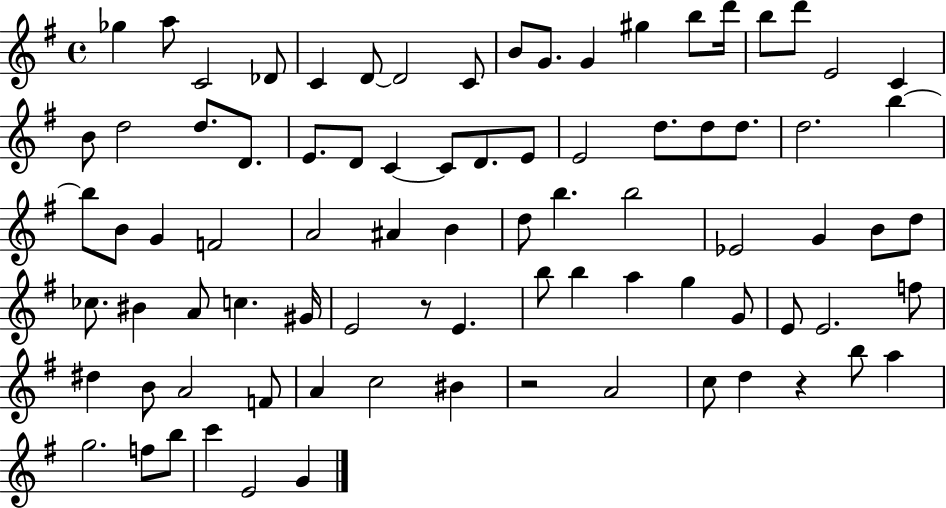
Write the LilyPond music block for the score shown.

{
  \clef treble
  \time 4/4
  \defaultTimeSignature
  \key g \major
  ges''4 a''8 c'2 des'8 | c'4 d'8~ d'2 c'8 | b'8 g'8. g'4 gis''4 b''8 d'''16 | b''8 d'''8 e'2 c'4 | \break b'8 d''2 d''8. d'8. | e'8. d'8 c'4~ c'8 d'8. e'8 | e'2 d''8. d''8 d''8. | d''2. b''4~ | \break b''8 b'8 g'4 f'2 | a'2 ais'4 b'4 | d''8 b''4. b''2 | ees'2 g'4 b'8 d''8 | \break ces''8. bis'4 a'8 c''4. gis'16 | e'2 r8 e'4. | b''8 b''4 a''4 g''4 g'8 | e'8 e'2. f''8 | \break dis''4 b'8 a'2 f'8 | a'4 c''2 bis'4 | r2 a'2 | c''8 d''4 r4 b''8 a''4 | \break g''2. f''8 b''8 | c'''4 e'2 g'4 | \bar "|."
}